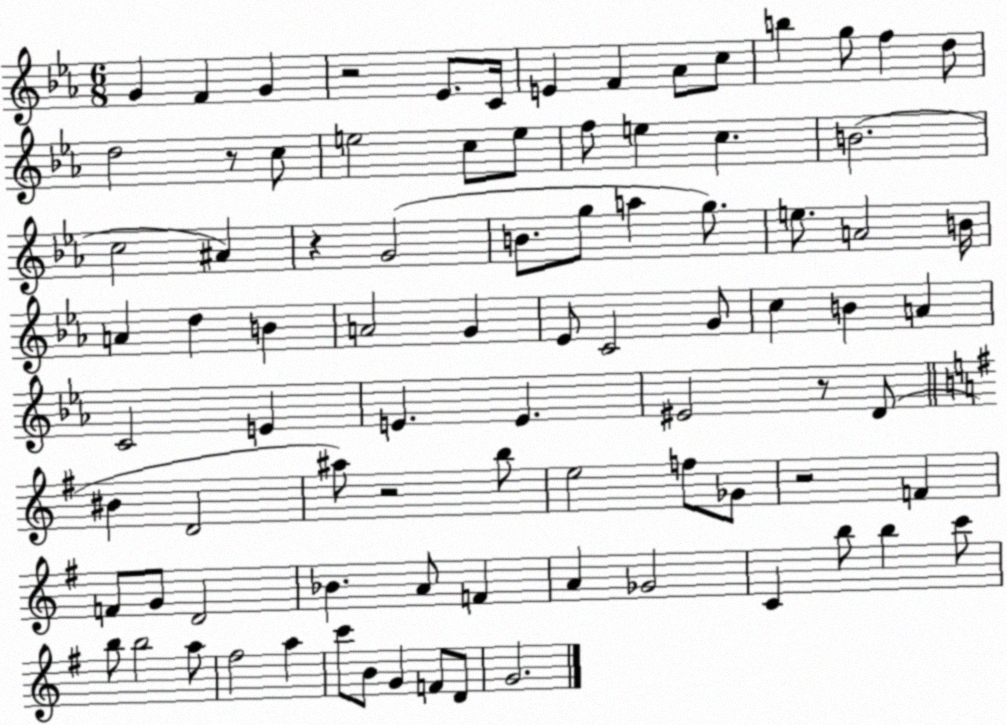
X:1
T:
M:6/8
L:1/8
K:Eb
G2 F2 G2 | z4 E3/2 C/2 | =E2 F2 A c | =b2 g f2 d |
d4 z c | =e4 c =e | f =e2 c3 | (=B6 |
c4 ^A2) | z2 (G4 | =B3/2 g =a2 g3/2) | =e3/2 =A4 =B/2 |
=A2 d2 =B2 | =A4 G2 | E C4 G | c2 =B2 =A2 |
C4 =E2 | =E3 =E3 | ^E4 z (D ||
K:Em
^B2 D4 | ^a) z4 b | e4 =f _G | z4 =F2 |
=F G D4 | _B3 A =F2 | A2 _G4 | C2 b b2 c' |
b b4 a | f4 a2 | c' B G2 =F D | G6 |]